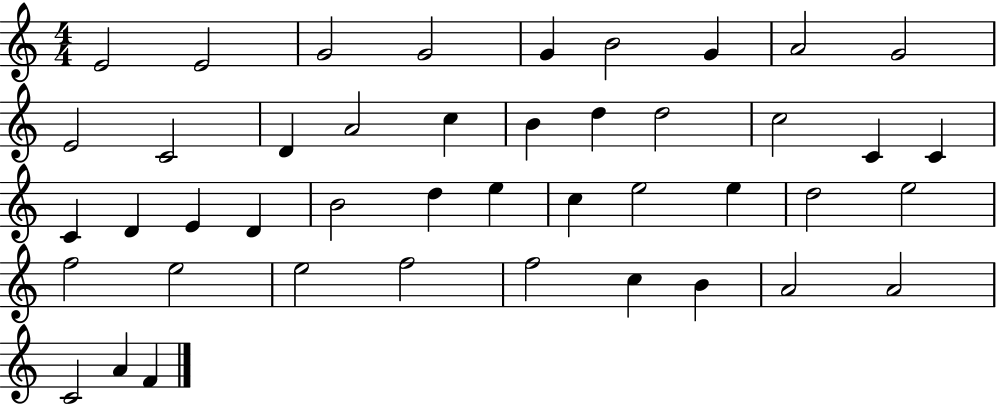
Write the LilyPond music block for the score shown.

{
  \clef treble
  \numericTimeSignature
  \time 4/4
  \key c \major
  e'2 e'2 | g'2 g'2 | g'4 b'2 g'4 | a'2 g'2 | \break e'2 c'2 | d'4 a'2 c''4 | b'4 d''4 d''2 | c''2 c'4 c'4 | \break c'4 d'4 e'4 d'4 | b'2 d''4 e''4 | c''4 e''2 e''4 | d''2 e''2 | \break f''2 e''2 | e''2 f''2 | f''2 c''4 b'4 | a'2 a'2 | \break c'2 a'4 f'4 | \bar "|."
}